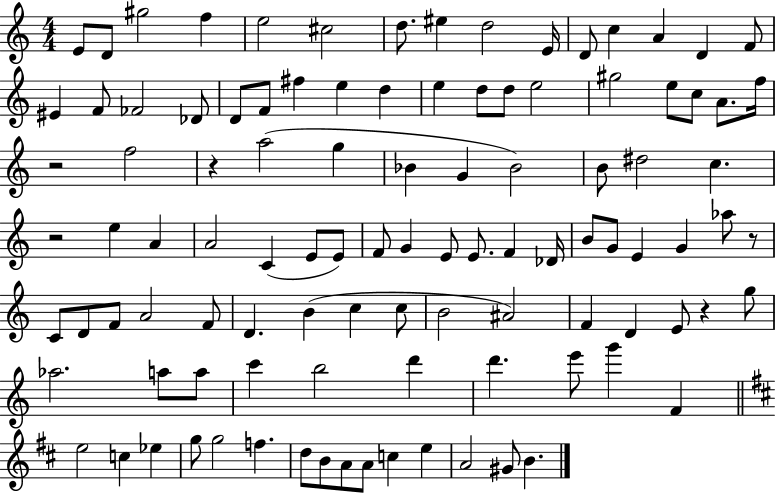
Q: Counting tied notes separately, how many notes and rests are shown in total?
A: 104